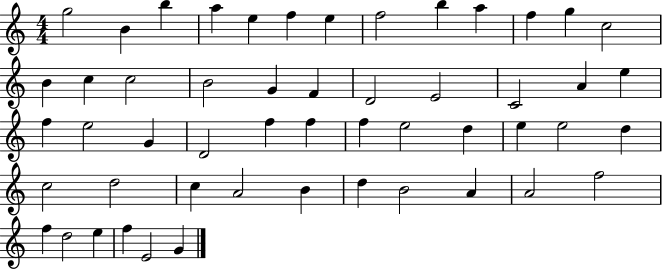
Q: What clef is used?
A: treble